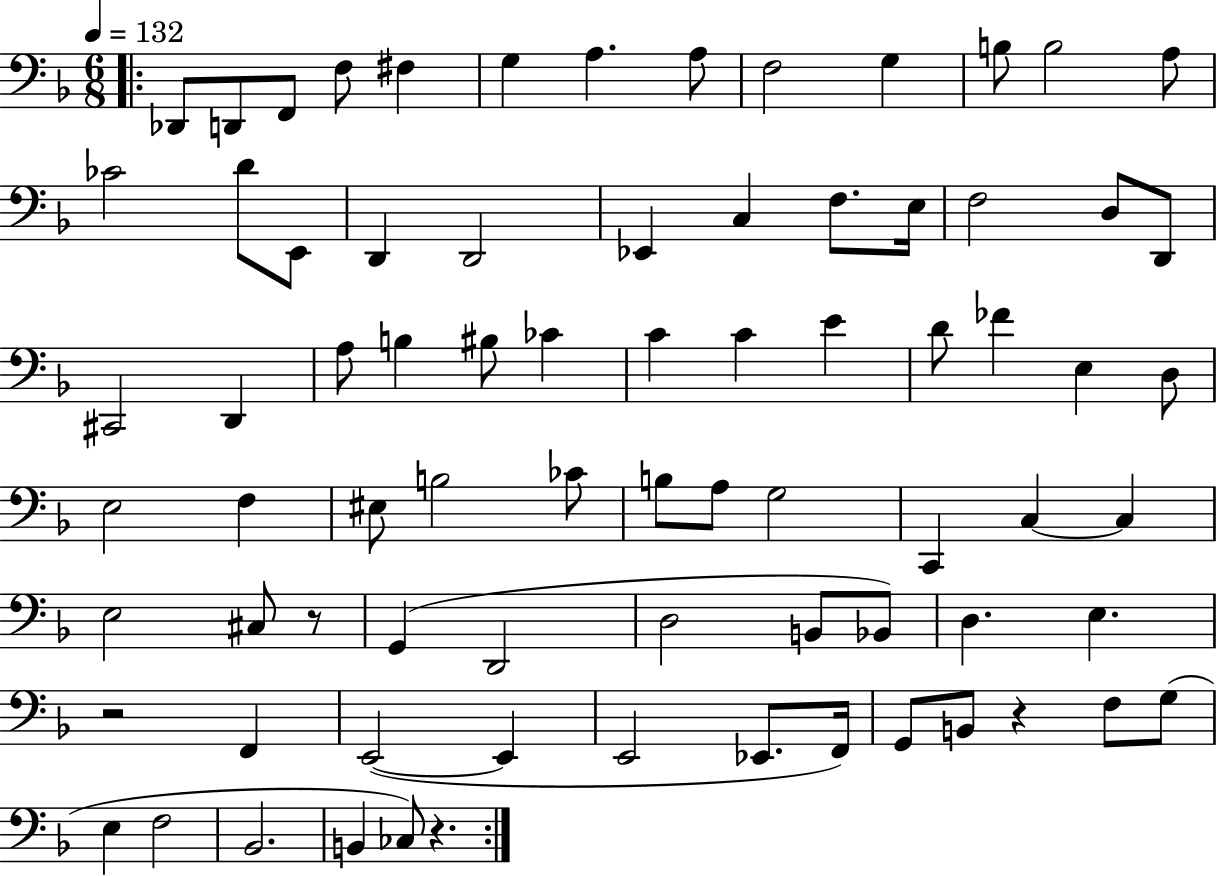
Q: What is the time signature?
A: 6/8